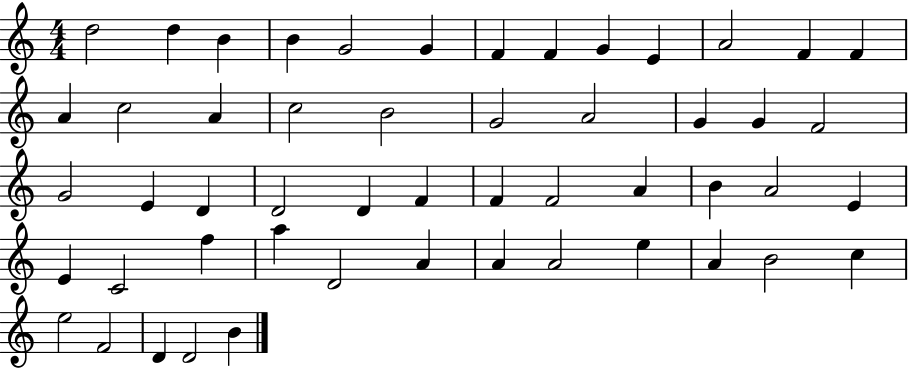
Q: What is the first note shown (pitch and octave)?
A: D5